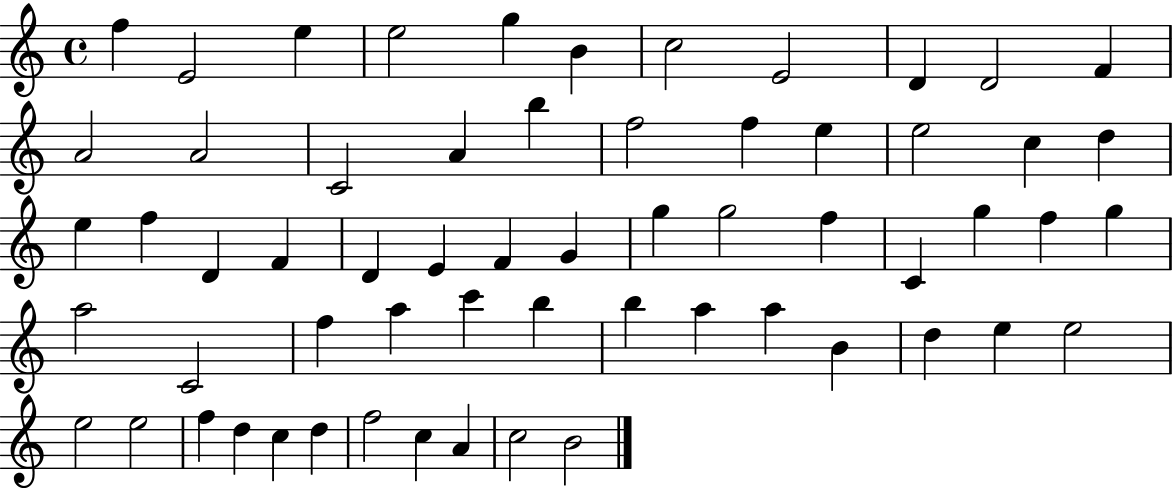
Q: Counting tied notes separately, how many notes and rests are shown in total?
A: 61